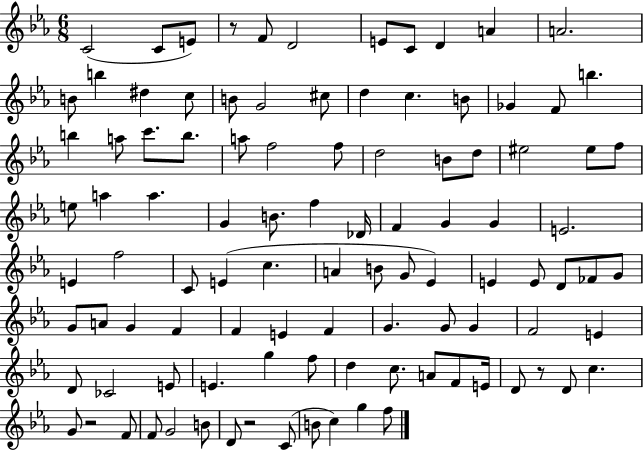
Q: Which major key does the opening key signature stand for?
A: Eb major